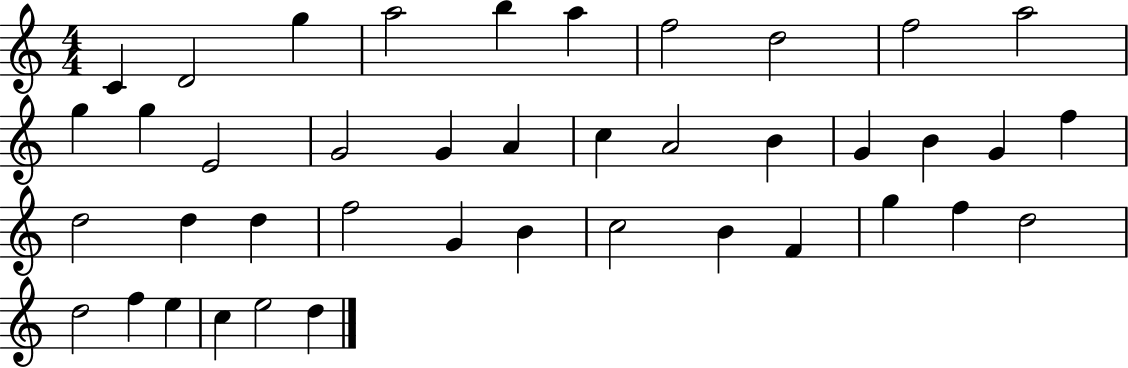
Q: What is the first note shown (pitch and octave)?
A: C4